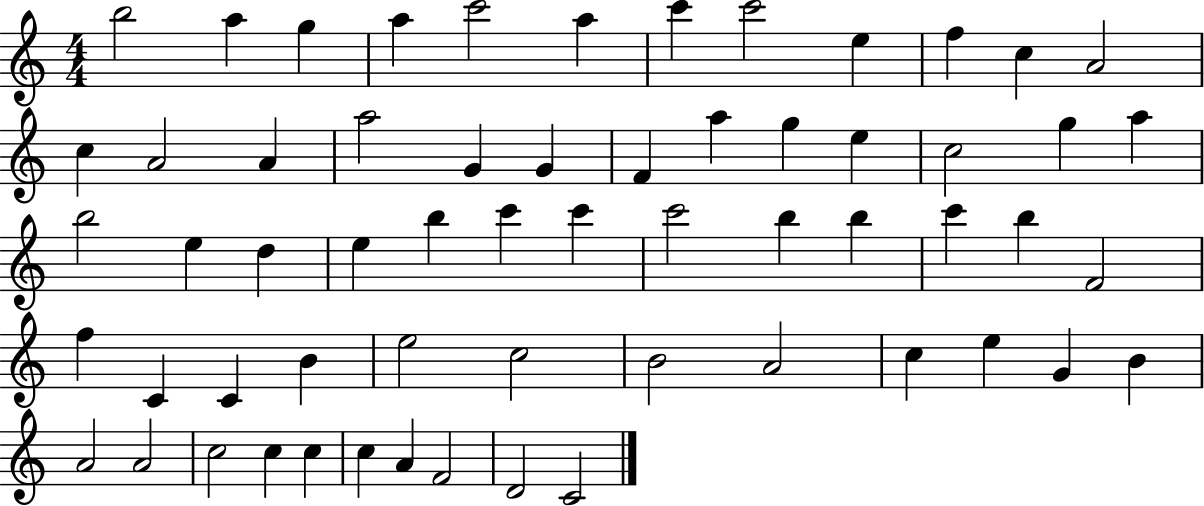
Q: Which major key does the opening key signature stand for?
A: C major